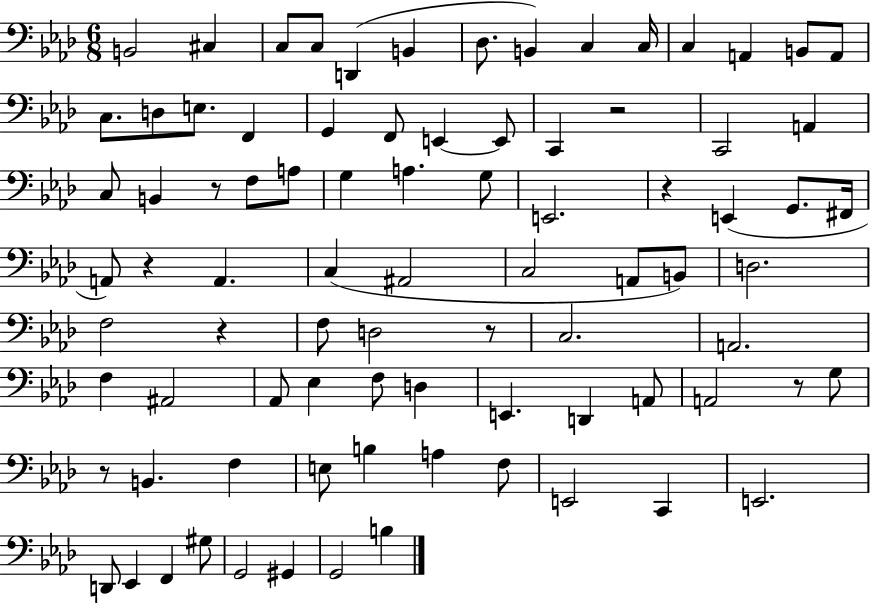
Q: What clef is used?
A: bass